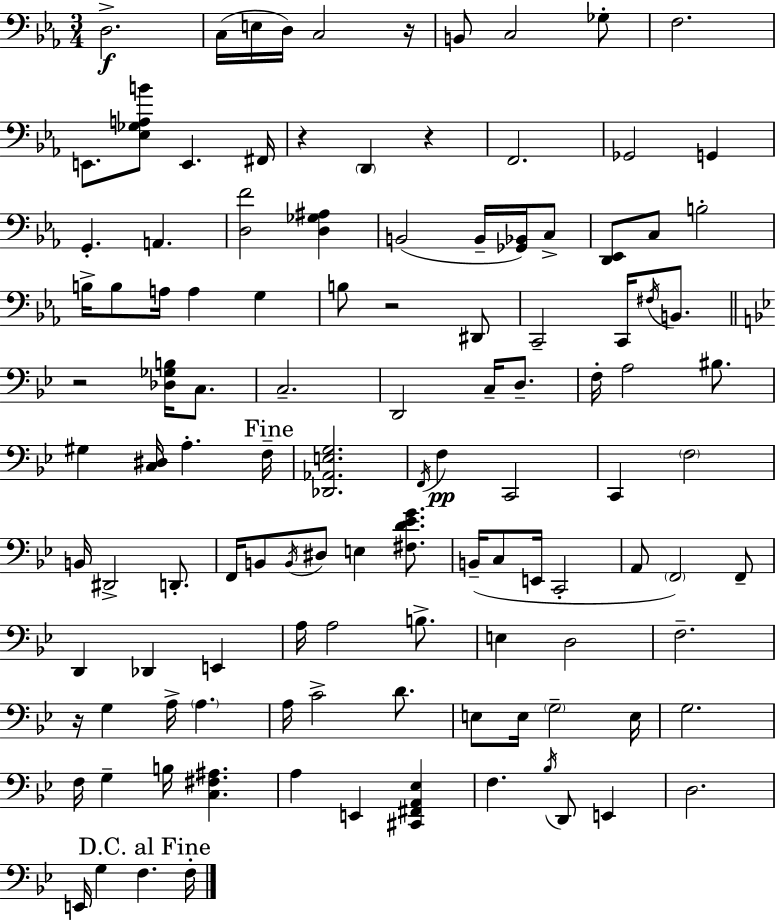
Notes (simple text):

D3/h. C3/s E3/s D3/s C3/h R/s B2/e C3/h Gb3/e F3/h. E2/e. [Eb3,Gb3,A3,B4]/e E2/q. F#2/s R/q D2/q R/q F2/h. Gb2/h G2/q G2/q. A2/q. [D3,F4]/h [D3,Gb3,A#3]/q B2/h B2/s [Gb2,Bb2]/s C3/e [D2,Eb2]/e C3/e B3/h B3/s B3/e A3/s A3/q G3/q B3/e R/h D#2/e C2/h C2/s {F#3/s} B2/e. R/h [Db3,Gb3,B3]/s C3/e. C3/h. D2/h C3/s D3/e. F3/s A3/h B#3/e. G#3/q [C3,D#3]/s A3/q. F3/s [Db2,Ab2,E3,G3]/h. {F2/s} F3/q C2/h C2/q F3/h B2/s D#2/h D2/e. F2/s B2/e {B2/s} D#3/e E3/q [F#3,D4,Eb4,G4]/e. B2/s C3/e E2/s C2/h A2/e F2/h F2/e D2/q Db2/q E2/q A3/s A3/h B3/e. E3/q D3/h F3/h. R/s G3/q A3/s A3/q. A3/s C4/h D4/e. E3/e E3/s G3/h E3/s G3/h. F3/s G3/q B3/s [C3,F#3,A#3]/q. A3/q E2/q [C#2,F#2,A2,Eb3]/q F3/q. {Bb3/s} D2/e E2/q D3/h. E2/s G3/q F3/q. F3/s